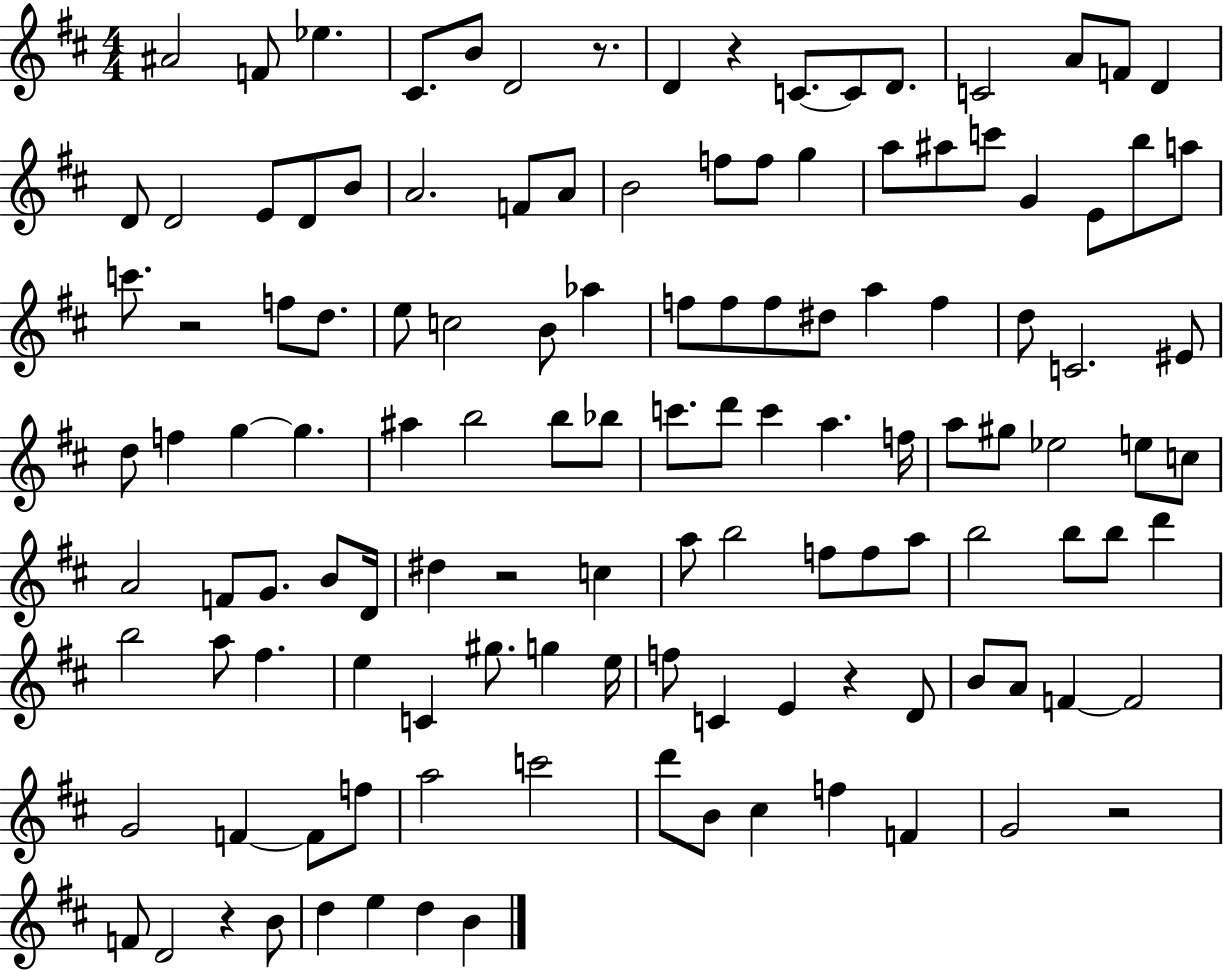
A#4/h F4/e Eb5/q. C#4/e. B4/e D4/h R/e. D4/q R/q C4/e. C4/e D4/e. C4/h A4/e F4/e D4/q D4/e D4/h E4/e D4/e B4/e A4/h. F4/e A4/e B4/h F5/e F5/e G5/q A5/e A#5/e C6/e G4/q E4/e B5/e A5/e C6/e. R/h F5/e D5/e. E5/e C5/h B4/e Ab5/q F5/e F5/e F5/e D#5/e A5/q F5/q D5/e C4/h. E#4/e D5/e F5/q G5/q G5/q. A#5/q B5/h B5/e Bb5/e C6/e. D6/e C6/q A5/q. F5/s A5/e G#5/e Eb5/h E5/e C5/e A4/h F4/e G4/e. B4/e D4/s D#5/q R/h C5/q A5/e B5/h F5/e F5/e A5/e B5/h B5/e B5/e D6/q B5/h A5/e F#5/q. E5/q C4/q G#5/e. G5/q E5/s F5/e C4/q E4/q R/q D4/e B4/e A4/e F4/q F4/h G4/h F4/q F4/e F5/e A5/h C6/h D6/e B4/e C#5/q F5/q F4/q G4/h R/h F4/e D4/h R/q B4/e D5/q E5/q D5/q B4/q